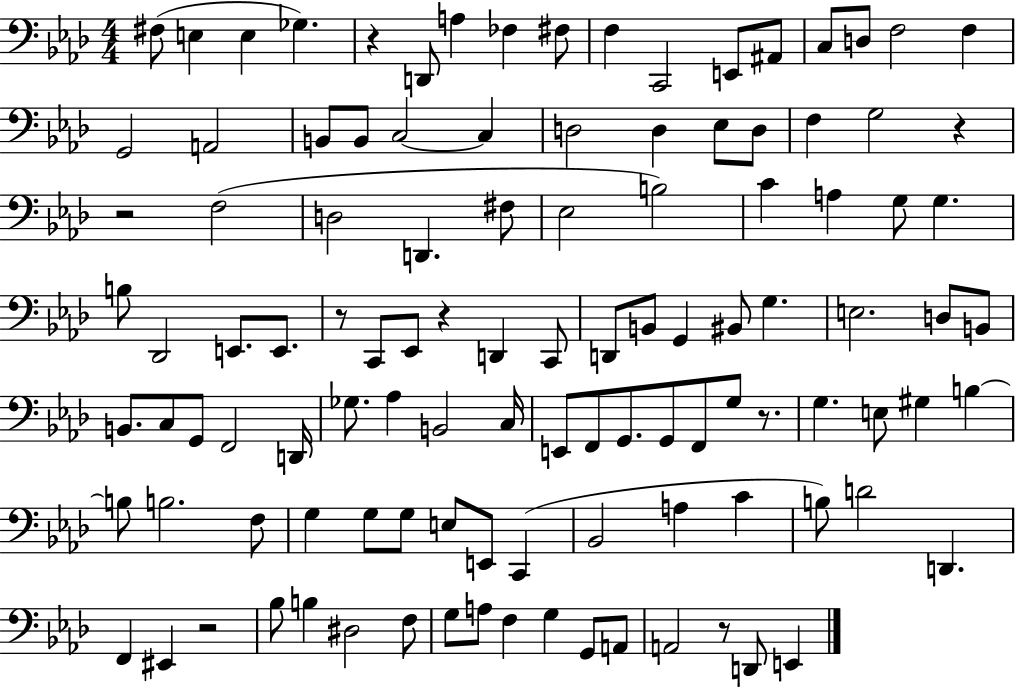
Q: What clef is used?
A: bass